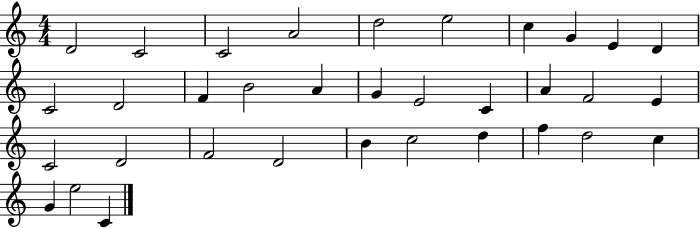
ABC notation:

X:1
T:
M:4/4
L:1/8
K:C
D4 C4 | C4 A4 | d4 e4 | c2 G2 E2 D2 |
C4 D4 | F2 B4 A2 | G2 E4 C2 | A2 F4 E2 |
C4 D4 | F4 D4 | B2 c4 d2 | f2 d4 c2 |
G2 e4 C2 |]